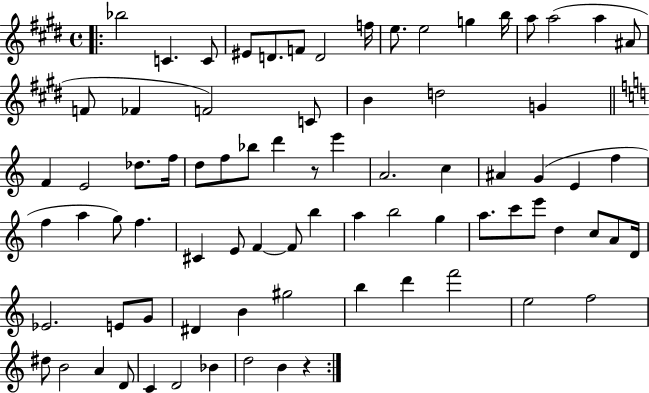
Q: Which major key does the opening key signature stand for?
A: E major